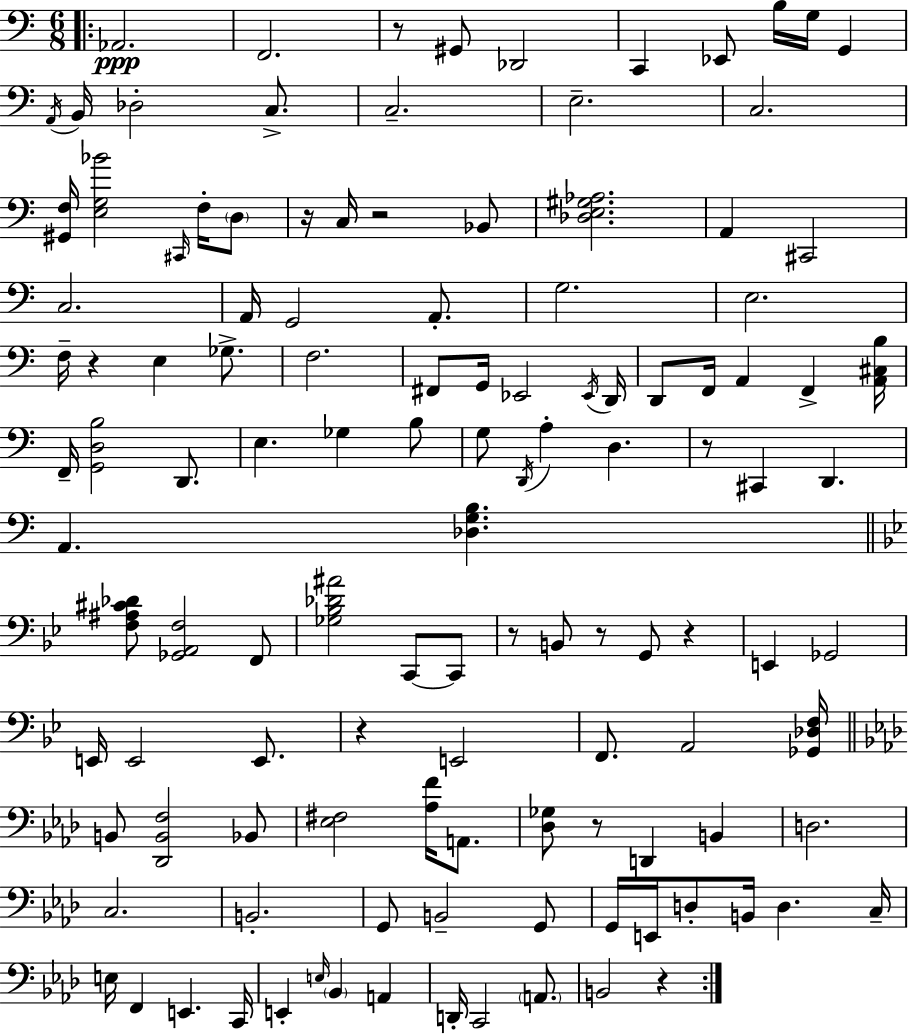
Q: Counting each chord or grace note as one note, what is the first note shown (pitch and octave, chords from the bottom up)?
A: Ab2